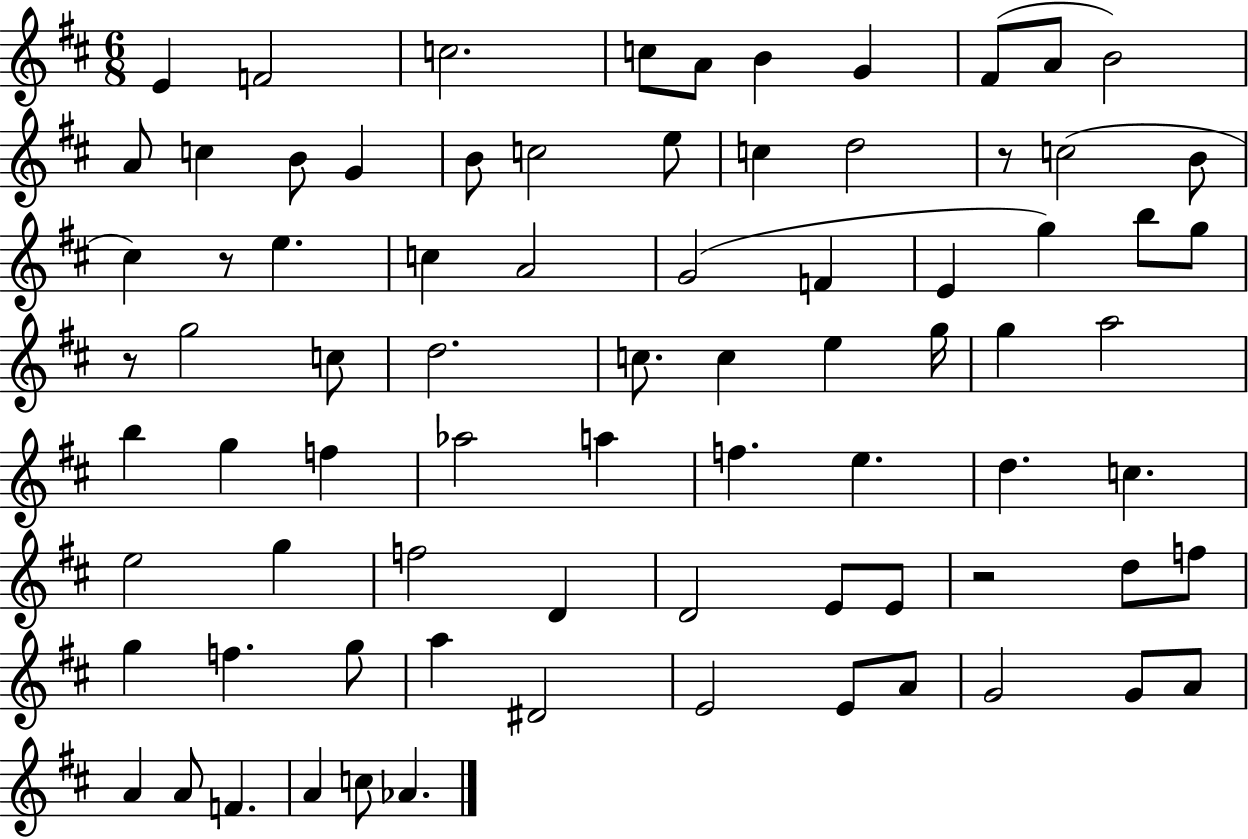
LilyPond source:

{
  \clef treble
  \numericTimeSignature
  \time 6/8
  \key d \major
  e'4 f'2 | c''2. | c''8 a'8 b'4 g'4 | fis'8( a'8 b'2) | \break a'8 c''4 b'8 g'4 | b'8 c''2 e''8 | c''4 d''2 | r8 c''2( b'8 | \break cis''4) r8 e''4. | c''4 a'2 | g'2( f'4 | e'4 g''4) b''8 g''8 | \break r8 g''2 c''8 | d''2. | c''8. c''4 e''4 g''16 | g''4 a''2 | \break b''4 g''4 f''4 | aes''2 a''4 | f''4. e''4. | d''4. c''4. | \break e''2 g''4 | f''2 d'4 | d'2 e'8 e'8 | r2 d''8 f''8 | \break g''4 f''4. g''8 | a''4 dis'2 | e'2 e'8 a'8 | g'2 g'8 a'8 | \break a'4 a'8 f'4. | a'4 c''8 aes'4. | \bar "|."
}